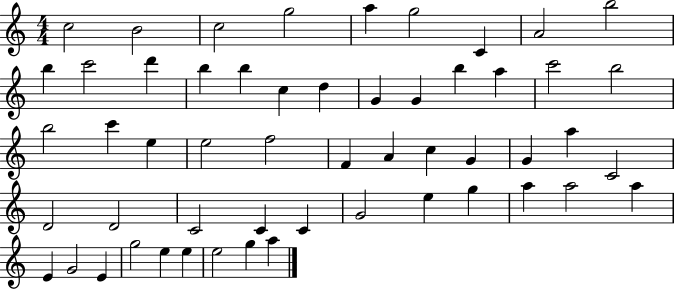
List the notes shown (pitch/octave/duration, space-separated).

C5/h B4/h C5/h G5/h A5/q G5/h C4/q A4/h B5/h B5/q C6/h D6/q B5/q B5/q C5/q D5/q G4/q G4/q B5/q A5/q C6/h B5/h B5/h C6/q E5/q E5/h F5/h F4/q A4/q C5/q G4/q G4/q A5/q C4/h D4/h D4/h C4/h C4/q C4/q G4/h E5/q G5/q A5/q A5/h A5/q E4/q G4/h E4/q G5/h E5/q E5/q E5/h G5/q A5/q